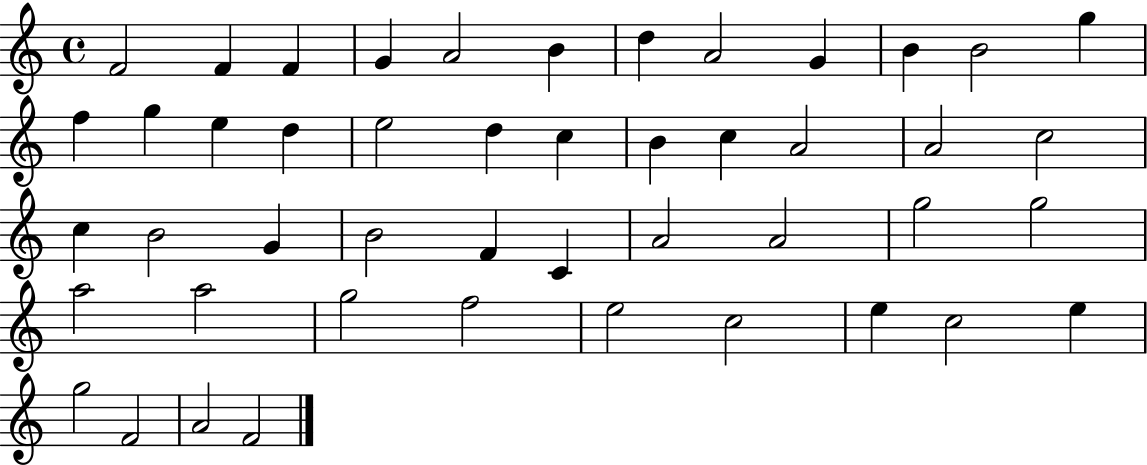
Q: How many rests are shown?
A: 0